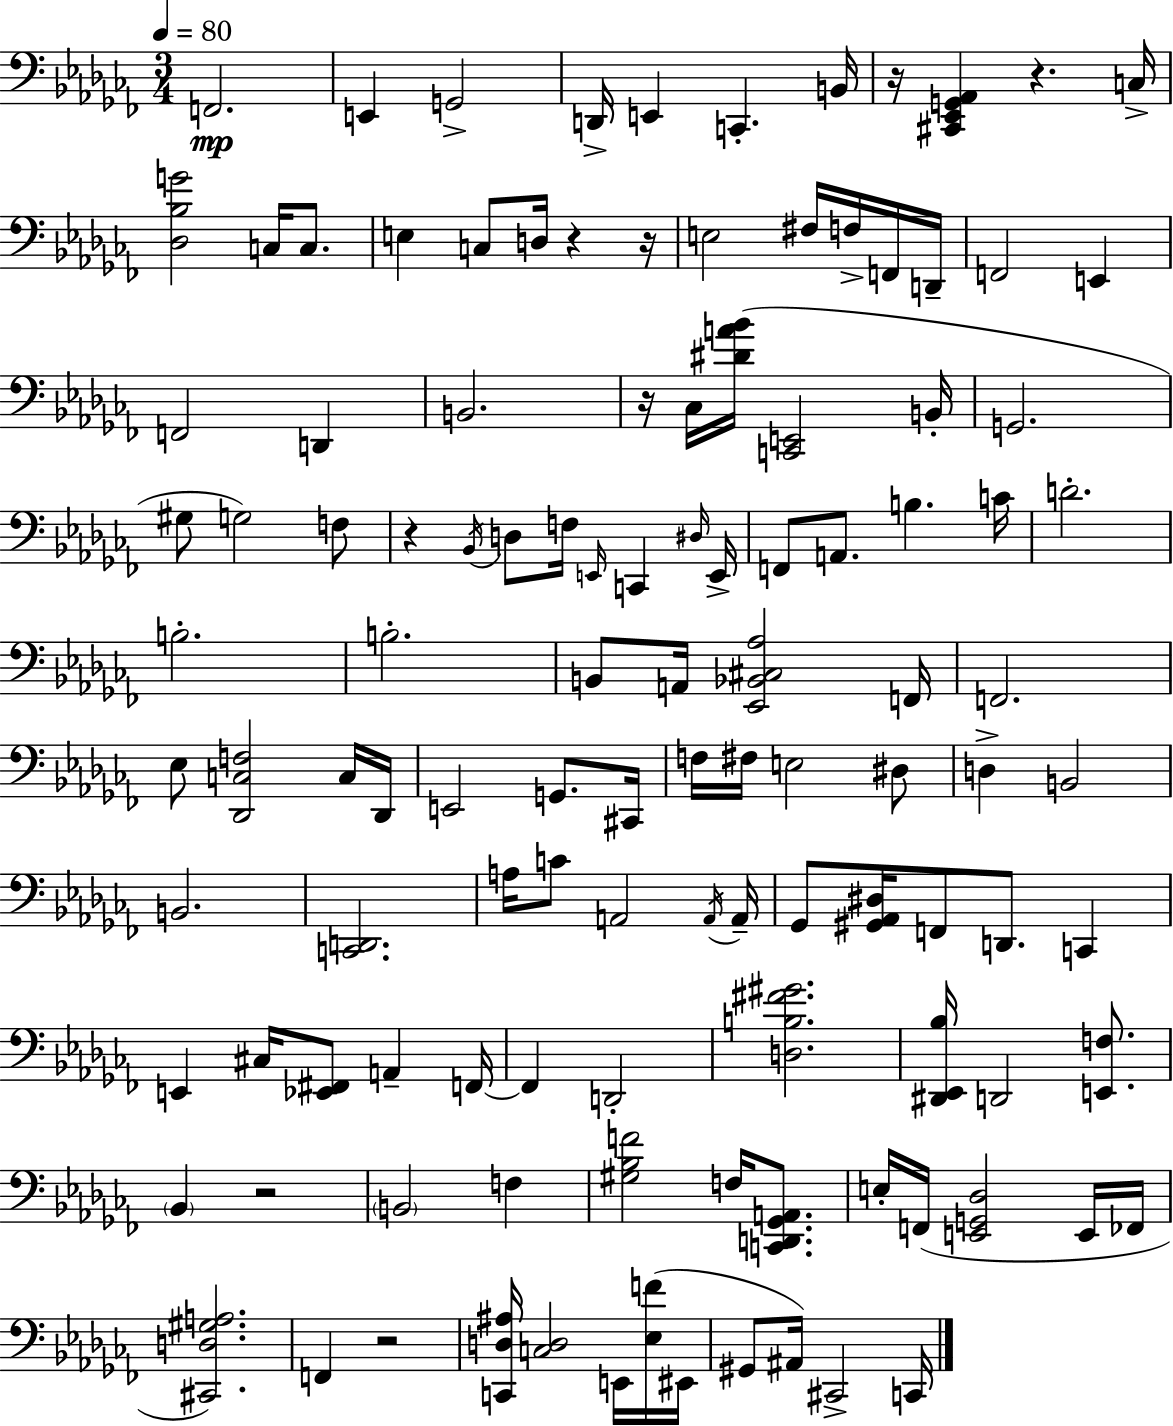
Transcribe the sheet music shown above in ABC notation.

X:1
T:
M:3/4
L:1/8
Q:1/4=80
K:Abm clef=bass
!mp!=F,,6 | =E,,2 !accent!=G,,4 | !accent!=D,,/2 =E,,2 .=C,,3 =B,,/2 | z/2 [^C,,E,,=G,,A,,]2 z3 !accent!=C,/2 |
[D,B,=G]4 =C,/2 =C,3/2 | =E,2 =C, =D,/2 z2 z/2 | =E,4 ^F,/2 !accent!=F,/2 =F,,/2 !tenuto!=D,,/2 | =F,,4 =E,,2 |
=F,,4 =D,,2 | =B,,6 | z/2 C,/2 ([^D=AB]/2 [=C,,=E,,]4 .=B,,/2 | =G,,6 |
^G, =G,4) =F, | z2 {/B,,/2} =D, =F,/2 {=E,,/2} =C,,2 {^D,/2} !accent!=E,,/2 | =F,, =A,,3/2 =B,3 =C/2 | .=D6 |
.=B,6 | .=B,6 | =B,, =A,,/2 [E,,_B,,^C,_A,]4 =F,,/2 | =F,,6 |
E, [D,,=C,=F,]4 =C,/2 D,,/2 | =E,,4 =G,,3/2 ^C,,/2 | =F,/2 ^F,/2 =E,4 ^D, | !accent!=D,2 =B,,4 |
=B,,6 | [=C,,=D,,]6 | =A,/2 =C =A,,4 {/=A,,/2} !tenuto!=A,,/2 | G,, [^G,,A,,^D,]/2 =F,, =D,,3/2 =C,,2 |
=E,,2 ^C,/2 [_E,,^F,,] !tenuto!=A,,2 =F,,/2- | =F,,2 .=D,,4 | [=D,=B,^F^G]6 | [^D,,E,,B,]/2 =D,,4 [=E,,=F,]3/2 |
B,,2 z4 | =B,,4 =F,2 | [^G,B,=F]4 =F,/2 [=C,,=D,,_G,,=A,,]3/2 | .=E,/2 (=F,,/2 [=E,,=G,,D,]4 =E,,/2 _F,,/2 |
[^C,,=D,^G,=A,]6) | =F,,2 z4 | [=C,,=D,^A,]/2 [=C,=D,]4 =E,,/2 ([_E,=F]/2 ^E,,/2 | ^G,, ^A,,/2) !accent!^C,,4 =C,,/2 |]